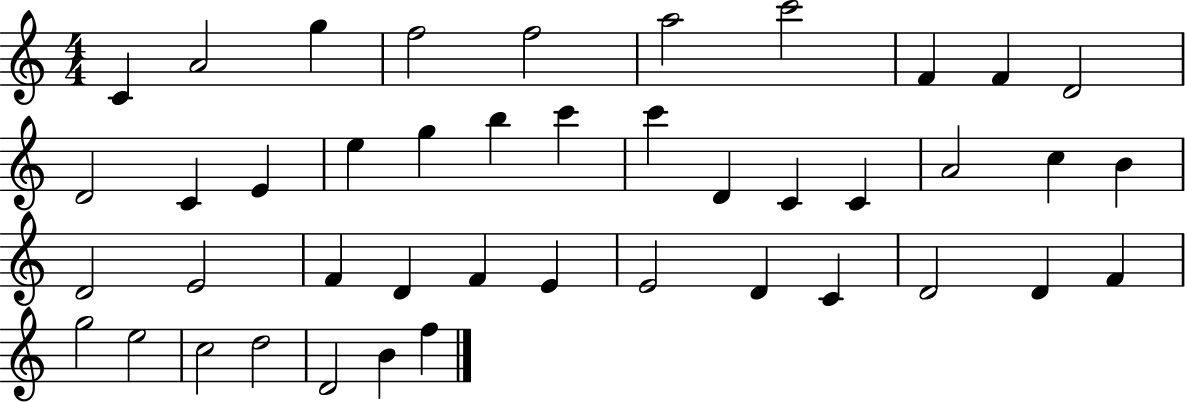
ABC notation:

X:1
T:
M:4/4
L:1/8
K:C
C2 A4 g2 | f4 f4 | a4 c'4 | F2 F2 D4 |
D4 C2 E2 | e2 g2 b2 c'2 | c'2 D2 C2 C2 | A4 c2 B2 |
D4 E4 | F2 D2 F2 E2 | E4 D2 C2 | D4 D2 F2 |
g4 e4 | c4 d4 | D4 B2 f2 |]